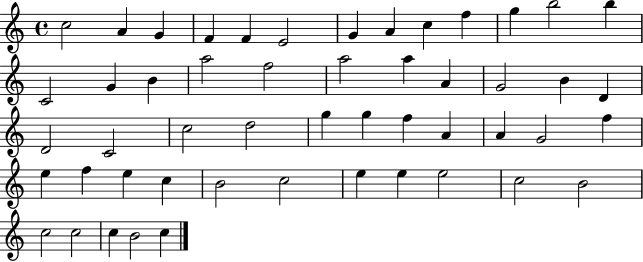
{
  \clef treble
  \time 4/4
  \defaultTimeSignature
  \key c \major
  c''2 a'4 g'4 | f'4 f'4 e'2 | g'4 a'4 c''4 f''4 | g''4 b''2 b''4 | \break c'2 g'4 b'4 | a''2 f''2 | a''2 a''4 a'4 | g'2 b'4 d'4 | \break d'2 c'2 | c''2 d''2 | g''4 g''4 f''4 a'4 | a'4 g'2 f''4 | \break e''4 f''4 e''4 c''4 | b'2 c''2 | e''4 e''4 e''2 | c''2 b'2 | \break c''2 c''2 | c''4 b'2 c''4 | \bar "|."
}